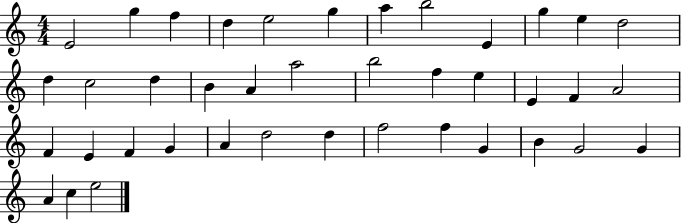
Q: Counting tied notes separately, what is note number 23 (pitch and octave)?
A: F4